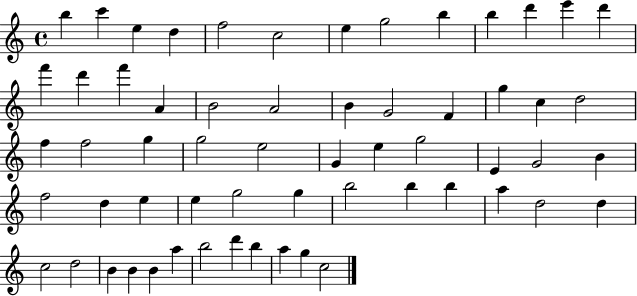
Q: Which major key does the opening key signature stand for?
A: C major